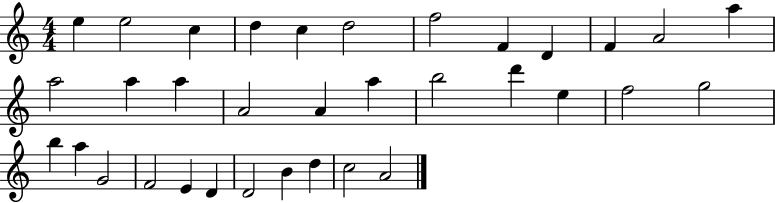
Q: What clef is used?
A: treble